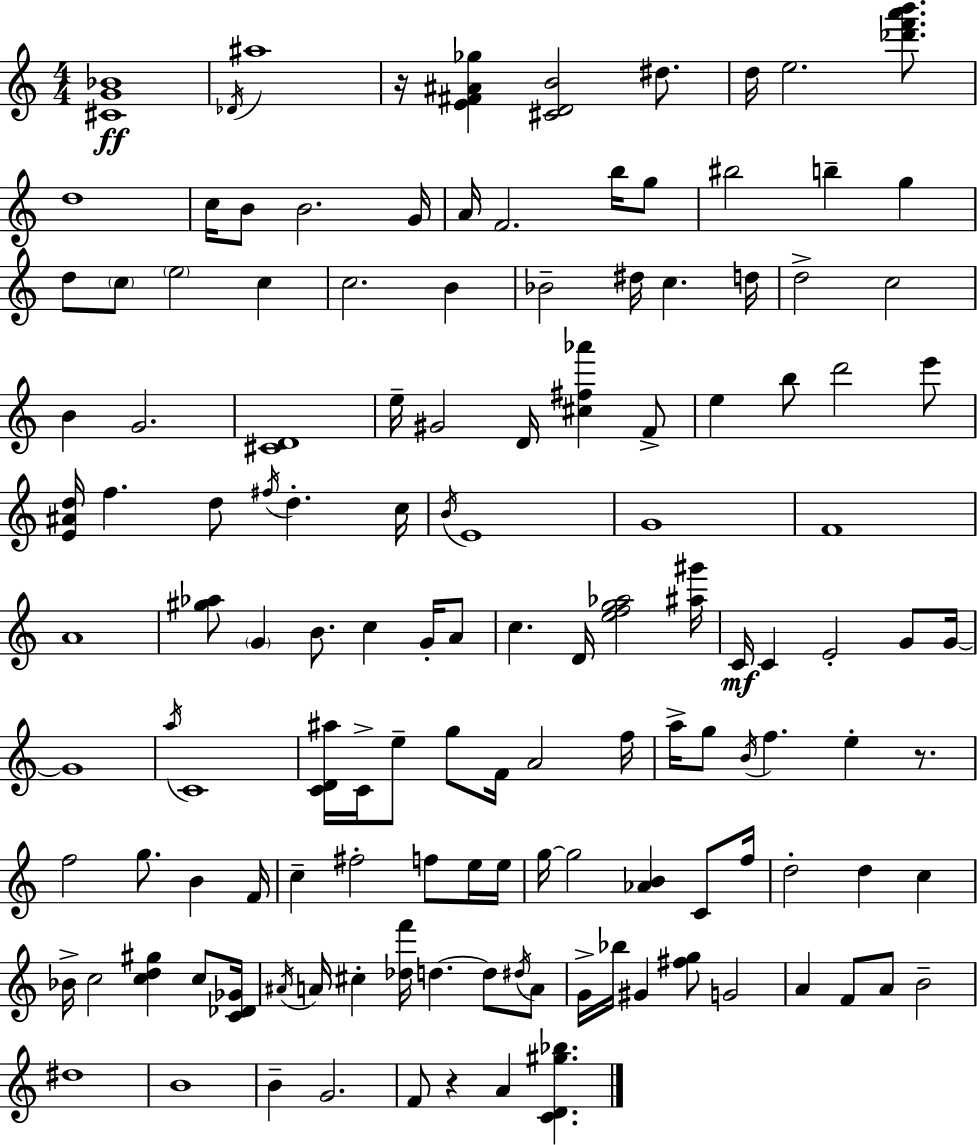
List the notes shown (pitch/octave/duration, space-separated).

[C#4,G4,Bb4]/w {Db4/s} A#5/w R/s [E4,F#4,A#4,Gb5]/q [C#4,D4,B4]/h D#5/e. D5/s E5/h. [Db6,F6,A6,B6]/e. D5/w C5/s B4/e B4/h. G4/s A4/s F4/h. B5/s G5/e B#5/h B5/q G5/q D5/e C5/e E5/h C5/q C5/h. B4/q Bb4/h D#5/s C5/q. D5/s D5/h C5/h B4/q G4/h. [C#4,D4]/w E5/s G#4/h D4/s [C#5,F#5,Ab6]/q F4/e E5/q B5/e D6/h E6/e [E4,A#4,D5]/s F5/q. D5/e {F#5/s} D5/q. C5/s {B4/s} E4/w G4/w F4/w A4/w [G#5,Ab5]/e G4/q B4/e. C5/q G4/s A4/e C5/q. D4/s [E5,F5,G5,Ab5]/h [A#5,G#6]/s C4/s C4/q E4/h G4/e G4/s G4/w {A5/s} C4/w [C4,D4,A#5]/s C4/s E5/e G5/e F4/s A4/h F5/s A5/s G5/e {B4/s} F5/q. E5/q R/e. F5/h G5/e. B4/q F4/s C5/q F#5/h F5/e E5/s E5/s G5/s G5/h [Ab4,B4]/q C4/e F5/s D5/h D5/q C5/q Bb4/s C5/h [C5,D5,G#5]/q C5/e [C4,Db4,Gb4]/s {A#4/s} A4/s C#5/q [Db5,F6]/s D5/q. D5/e {D#5/s} A4/e G4/s Bb5/s G#4/q [F#5,G5]/e G4/h A4/q F4/e A4/e B4/h D#5/w B4/w B4/q G4/h. F4/e R/q A4/q [C4,D4,G#5,Bb5]/q.